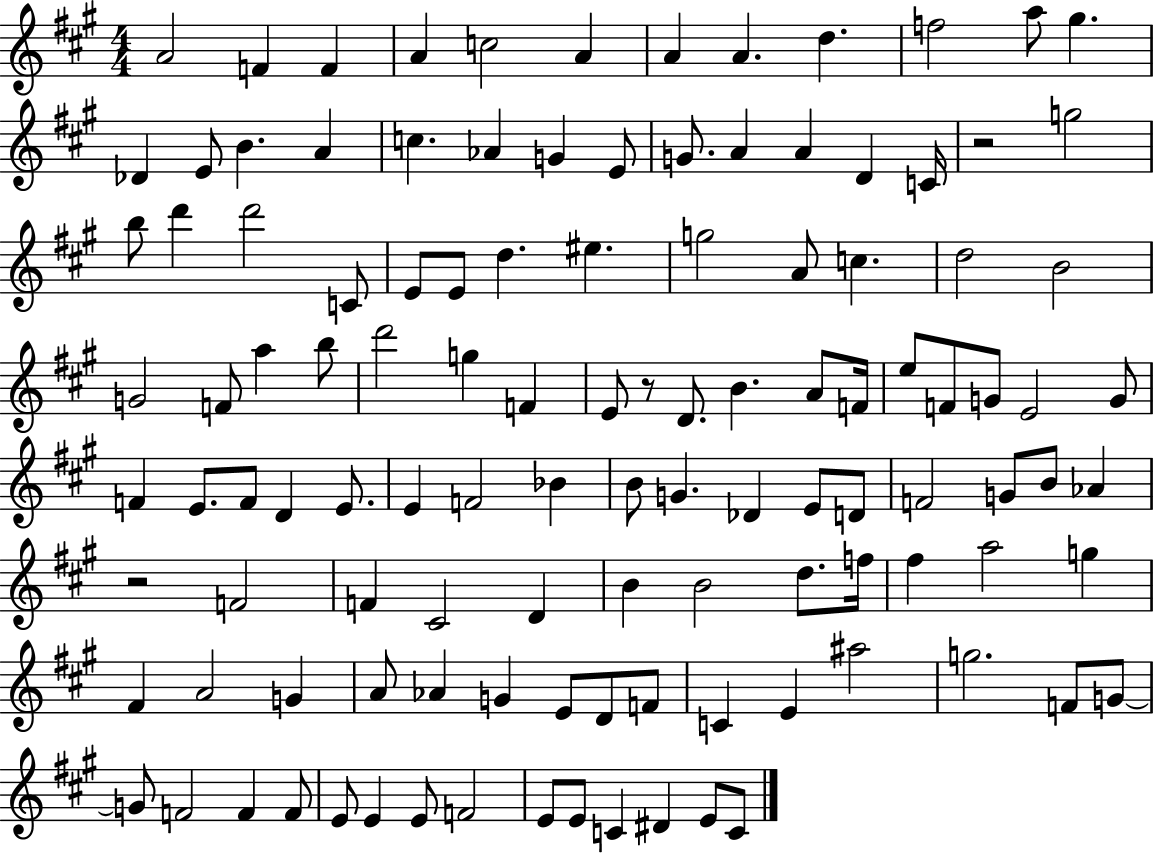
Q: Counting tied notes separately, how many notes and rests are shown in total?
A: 116